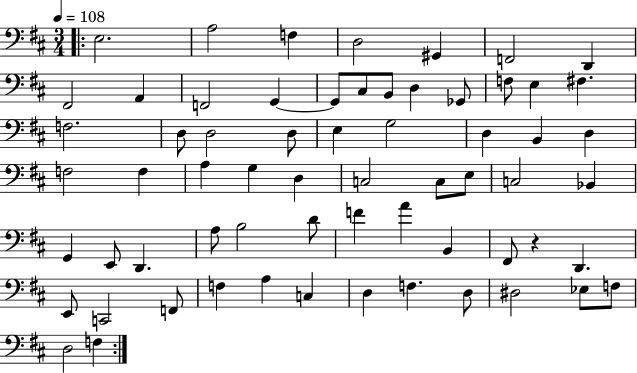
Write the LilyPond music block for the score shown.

{
  \clef bass
  \numericTimeSignature
  \time 3/4
  \key d \major
  \tempo 4 = 108
  \repeat volta 2 { \bar ".|:" e2. | a2 f4 | d2 gis,4 | f,2 d,4 | \break fis,2 a,4 | f,2 g,4~ | g,8 cis8 b,8 d4 ges,8 | f8 e4 fis4. | \break f2. | d8 d2 d8 | e4 g2 | d4 b,4 d4 | \break f2 f4 | a4 g4 d4 | c2 c8 e8 | c2 bes,4 | \break g,4 e,8 d,4. | a8 b2 d'8 | f'4 a'4 b,4 | fis,8 r4 d,4. | \break e,8 c,2 f,8 | f4 a4 c4 | d4 f4. d8 | dis2 ees8 f8 | \break d2 f4 | }
}